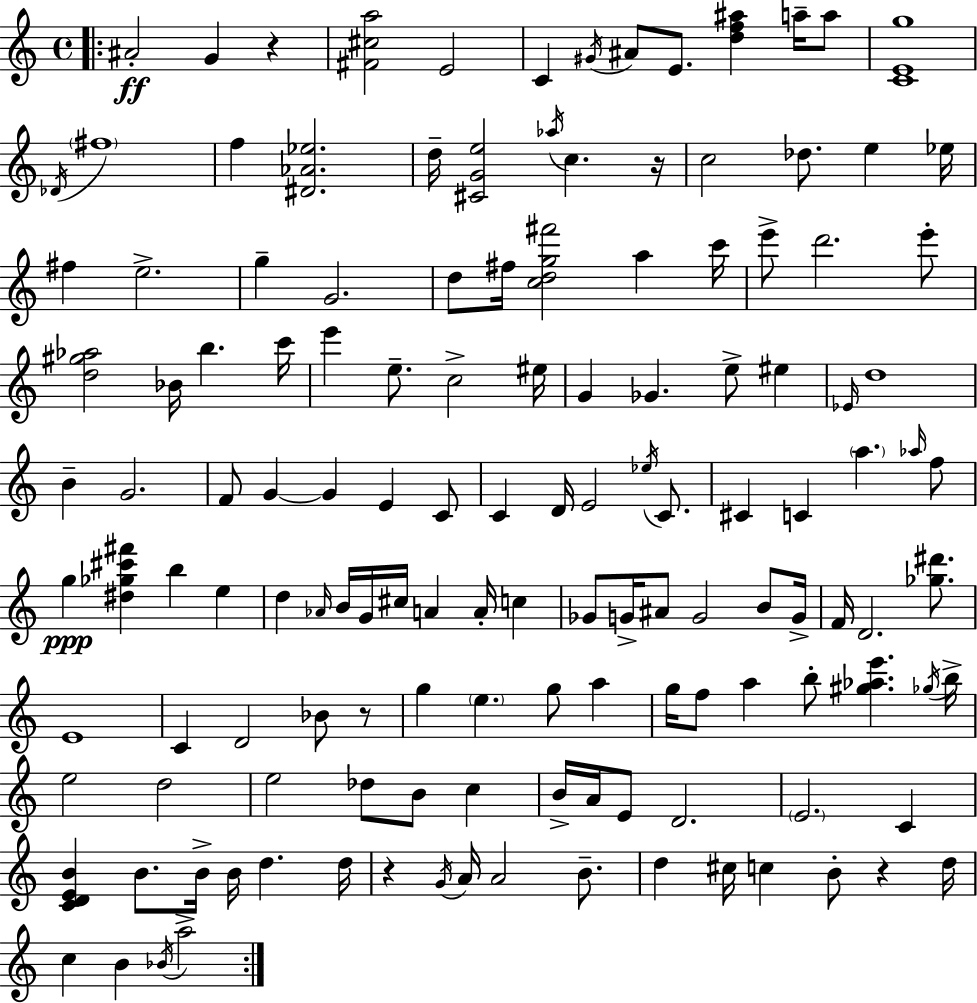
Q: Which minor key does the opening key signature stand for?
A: A minor